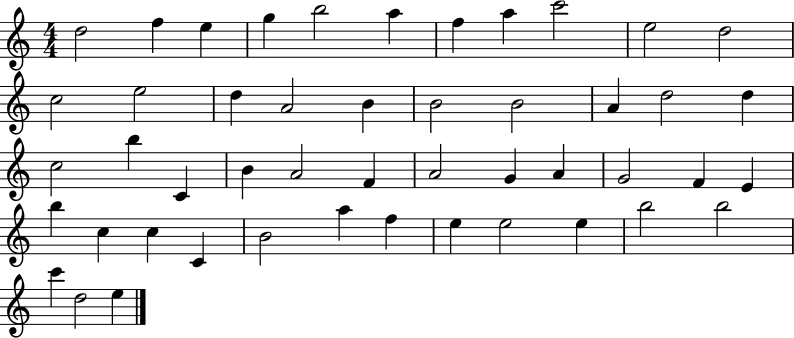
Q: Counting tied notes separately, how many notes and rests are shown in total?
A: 48